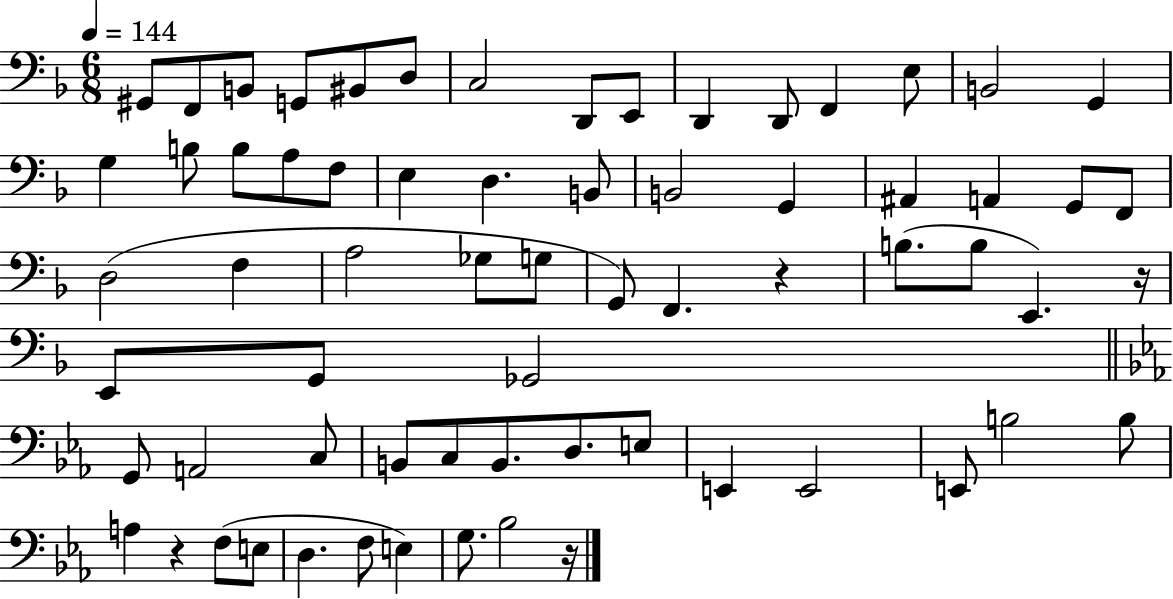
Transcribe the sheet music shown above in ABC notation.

X:1
T:
M:6/8
L:1/8
Q:1/4=144
K:F clef=bass
^G,, F,, =B,, =G,, ^B,, D, | C,4 D,, E,, | D,,2 D,, F,,2 E, | =B,,4 G,,2 |
G,2 =B, =B, A, F, | E,2 D,3 =B,, | =B,,4 G,,2 | ^A,,2 =A,,2 G,, F,, |
(D,4 F,2 | A,4 _G, =G, | G,,) F,,3 z2 | (=B,3/2 =B, E,,3) z/2 |
E,, G,, _G,,4 ||
K:Eb clef=bass
G,, =A,,4 C, | =B,, C, =B,,3/2 D,3/2 =E, | =E,,2 =E,,4 | =E,, =B,4 =B, |
=A,2 z2 (F, =E, | D,3 F, =E,2) | G,3/2 B,4 z/2 |]